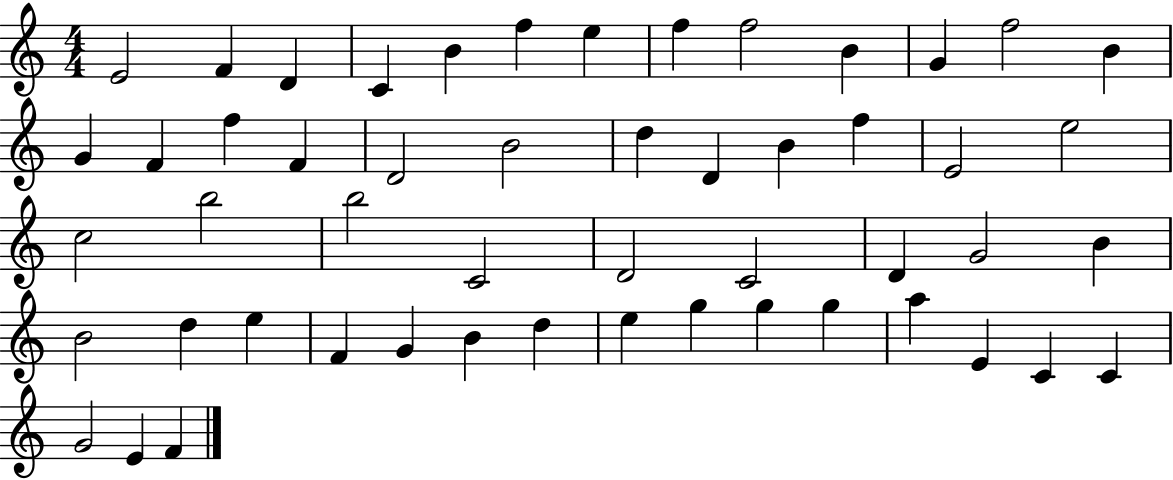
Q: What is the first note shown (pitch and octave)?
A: E4